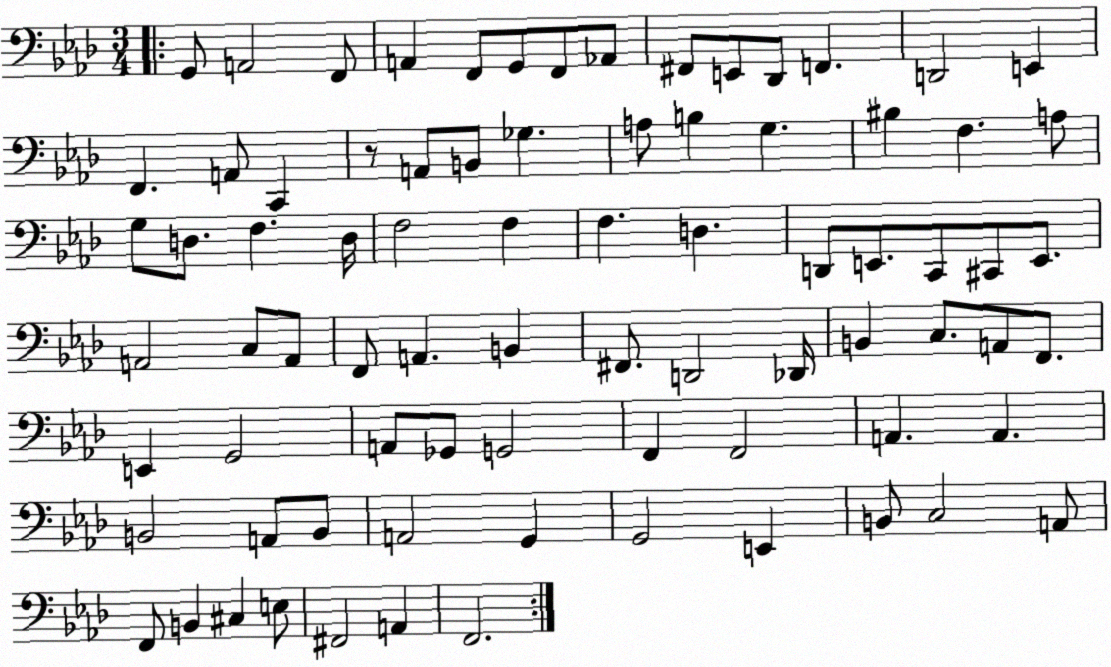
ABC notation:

X:1
T:
M:3/4
L:1/8
K:Ab clef=bass
|: G,, =A,,4 F,, | =A,,2 F,, G,, F,, _A,, | ^F,, =E,, D,, =F,,3 | =D,,4 =E,,2 |
F,,3 =A,, C,,2 | z =A,, =B,, _G,3 | =A, =B,2 G,3 | ^B,2 F,3 =A, |
G, =D,3/2 F,3 =D,/2 | F,4 F,2 | F,3 =D,3 | =D,, =E,,3/2 C,, ^C,, =E,,3/2 |
=A,,4 C, =A,, | F,, =A,,3 =B,,2 | ^F,,3/2 =D,,4 _D,,/2 | =B,,2 C,3/2 =A,, F,,3/2 |
=E,,2 G,,4 | =A,, _G,, =G,,4 | F,,2 F,,4 | =A,,3 =A,,3 |
=B,,4 =A,, =B,, | =A,,4 G,,2 | G,,4 =E,,2 | =B,, C,4 =A,, |
F,, =B,,2 ^C,2 =E, | ^F,,4 =A,,2 | F,,6 :|